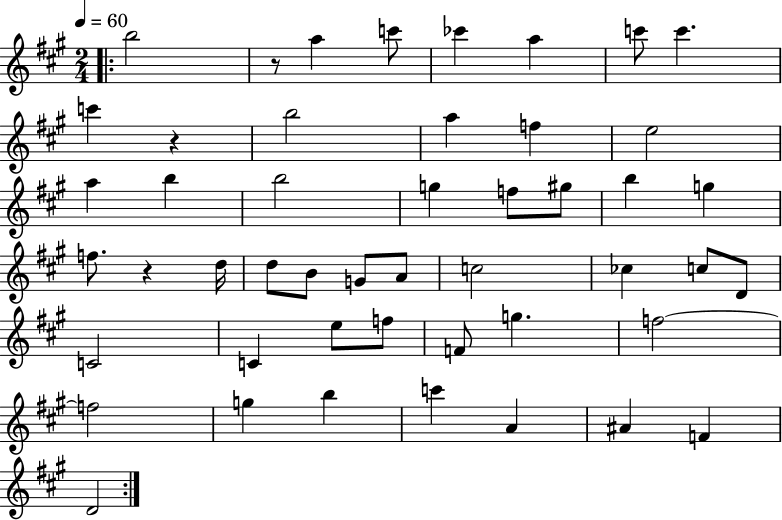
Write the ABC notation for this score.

X:1
T:
M:2/4
L:1/8
Q:1/4=60
K:A
|: b4 | z a2 =c' | _c'2 a2 | =c' =c'3 |
=c'2 z2 | b4 | a2 =f2 | e4 |
a2 b2 | b4 | =g2 =f ^g | b2 =g2 |
=f3/2 z2 d/2 | d B =G A | =c4 | _c2 =c D |
=C4 | =C2 e =f | =F =g3 | =f4- |
=f4 | =g2 b2 | =c'2 A2 | ^A2 =F2 |
D4 :|